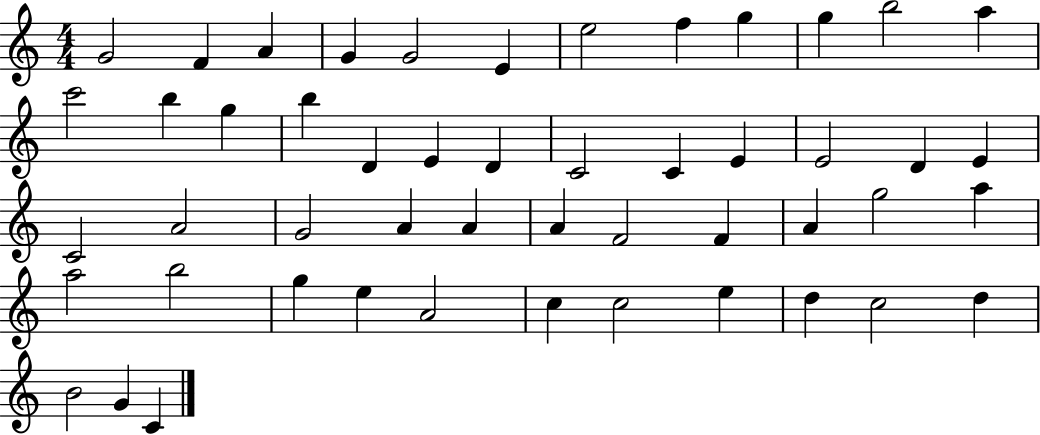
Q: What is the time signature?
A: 4/4